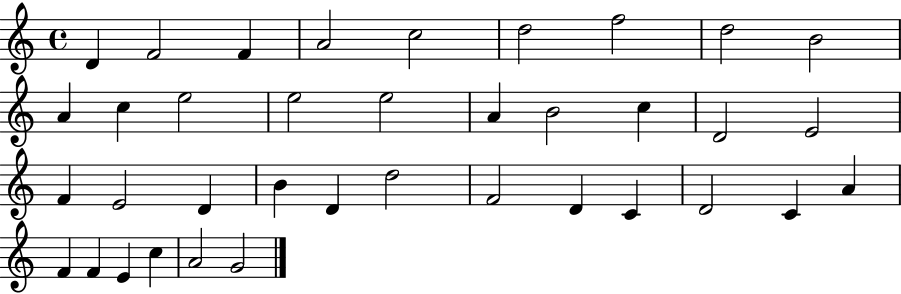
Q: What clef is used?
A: treble